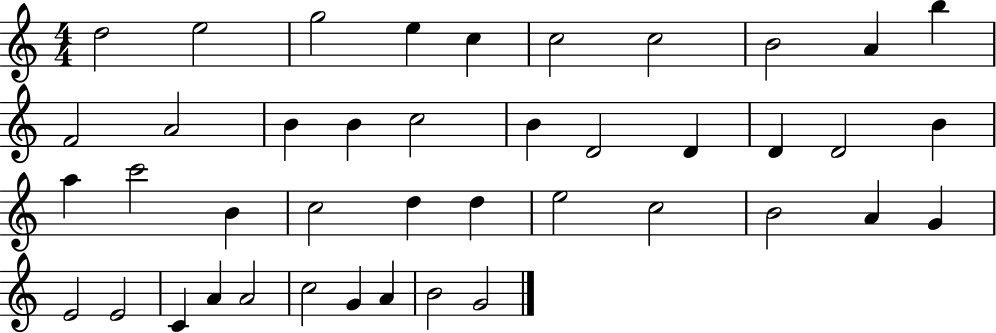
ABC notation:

X:1
T:
M:4/4
L:1/8
K:C
d4 e4 | g4 e2 c2 | c4 c4 | B4 A2 b2 |
F4 A4 | B2 B2 c4 | B2 D4 D2 | D2 D4 B2 |
a2 c'4 B2 | c4 d2 d2 | e4 c4 | B4 A2 G2 |
E4 E4 | C2 A2 A4 | c4 G2 A2 | B4 G4 |]